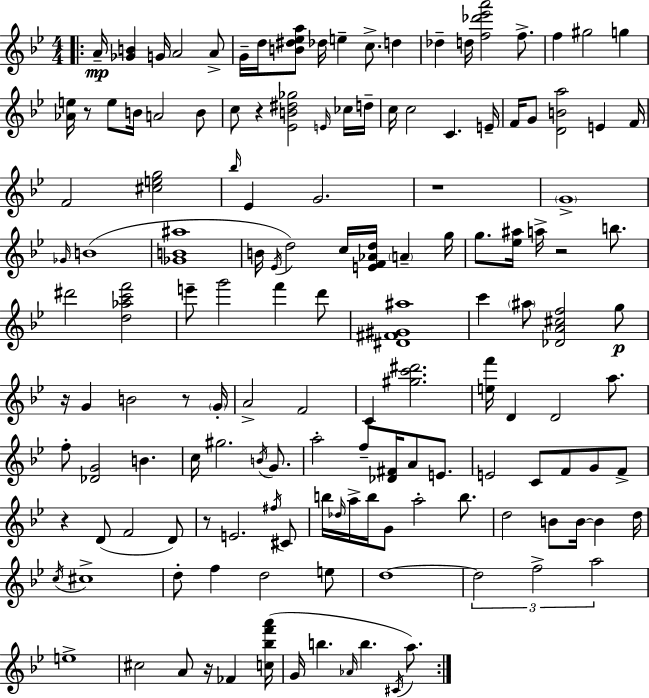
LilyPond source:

{
  \clef treble
  \numericTimeSignature
  \time 4/4
  \key g \minor
  \repeat volta 2 { \bar ".|:" a'16--\mp <ges' b'>4 g'16 a'2 a'8-> | g'16-- d''16 <b' dis'' ees'' a''>8 des''16 e''4-- c''8.-> d''4 | des''4-- d''16 <f'' des''' ees''' a'''>2 f''8.-> | f''4 gis''2 g''4 | \break <aes' e''>16 r8 e''8 b'16 a'2 b'8 | c''8 r4 <ees' b' dis'' ges''>2 \grace { e'16 } ces''16 d''16-- | c''16 c''2 c'4. e'16-- | f'16 g'8 <d' b' a''>2 e'4 f'16 | \break f'2 <cis'' e'' g''>2 | \grace { bes''16 } ees'4 g'2. | r1 | \parenthesize g'1-> | \break \grace { ges'16 } b'1( | <ges' b' ais''>1 | b'16 \acciaccatura { ees'16 } d''2) c''16 <e' f' aes' d''>16 \parenthesize a'4-- g''16 | g''8. <ees'' ais''>16 a''16-> r2 b''8. | \break dis'''2 <d'' aes'' c''' f'''>2 | e'''8-- g'''2 f'''4 d'''8 | <dis' fis' gis' ais''>1 | c'''4 \parenthesize ais''8 <des' a' cis'' f''>2 g''8\p | \break r16 g'4 b'2 r8 \parenthesize g'16-. | a'2-> f'2 | c'4 <gis'' c''' dis'''>2. | <e'' f'''>16 d'4 d'2 a''8. | \break f''8-. <des' g'>2 b'4. | c''16 gis''2. \acciaccatura { b'16 } g'8. | a''2-. f''8-- <des' fis'>16 a'8 e'8. | e'2 c'8 f'8 g'8 f'8-> | \break r4 d'8( f'2 d'8) | r8 e'2. \acciaccatura { fis''16 } cis'8 | b''16 \grace { des''16 } a''16-> b''16 g'8 a''2-. b''8. | d''2 b'8 b'16~ b'4 d''16 | \break \acciaccatura { c''16 } cis''1-> | d''8-. f''4 d''2 e''8 | d''1~ | \tuplet 3/2 { d''2 f''2-> a''2 } | \break e''1-> | cis''2 a'8 r16 fes'4 <c'' bes'' f''' a'''>16( | g'16 b''4. \grace { aes'16 } b''4. \acciaccatura { cis'16 }) a''8. | }
}